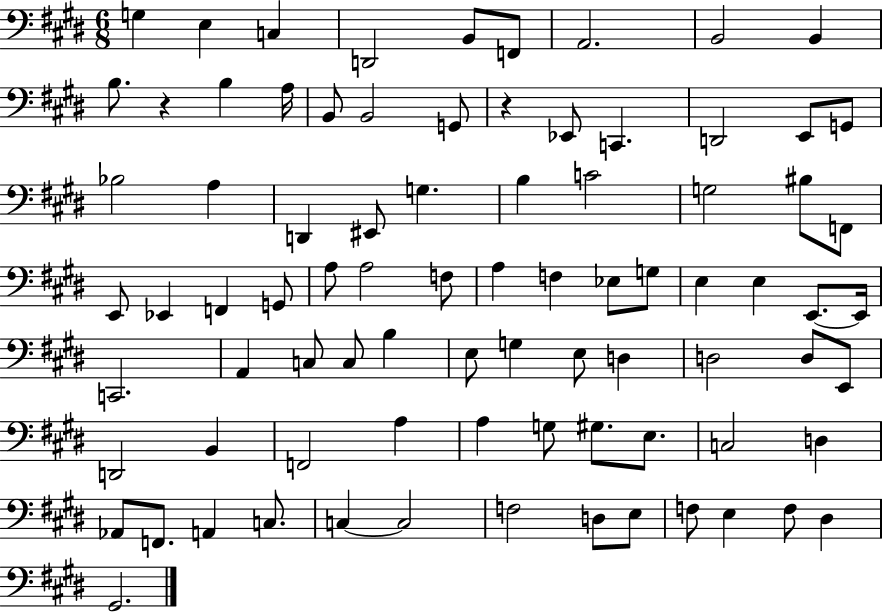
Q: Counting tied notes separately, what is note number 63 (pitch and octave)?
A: G3